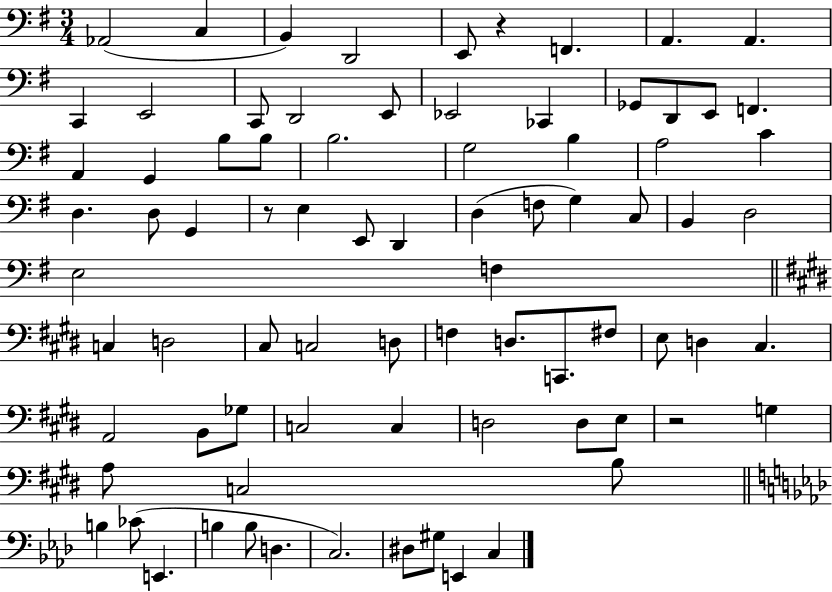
Ab2/h C3/q B2/q D2/h E2/e R/q F2/q. A2/q. A2/q. C2/q E2/h C2/e D2/h E2/e Eb2/h Cb2/q Gb2/e D2/e E2/e F2/q. A2/q G2/q B3/e B3/e B3/h. G3/h B3/q A3/h C4/q D3/q. D3/e G2/q R/e E3/q E2/e D2/q D3/q F3/e G3/q C3/e B2/q D3/h E3/h F3/q C3/q D3/h C#3/e C3/h D3/e F3/q D3/e. C2/e. F#3/e E3/e D3/q C#3/q. A2/h B2/e Gb3/e C3/h C3/q D3/h D3/e E3/e R/h G3/q A3/e C3/h B3/e B3/q Cb4/e E2/q. B3/q B3/e D3/q. C3/h. D#3/e G#3/e E2/q C3/q